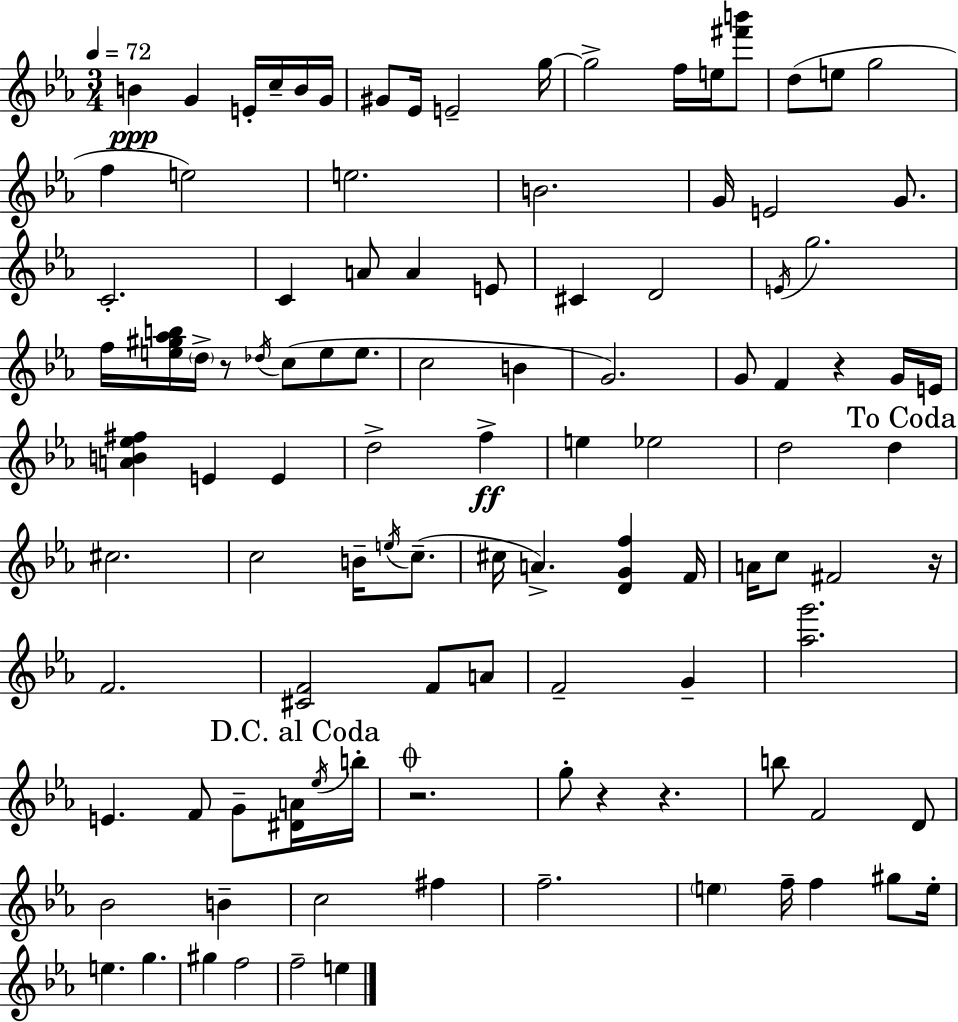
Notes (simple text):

B4/q G4/q E4/s C5/s B4/s G4/s G#4/e Eb4/s E4/h G5/s G5/h F5/s E5/s [F#6,B6]/e D5/e E5/e G5/h F5/q E5/h E5/h. B4/h. G4/s E4/h G4/e. C4/h. C4/q A4/e A4/q E4/e C#4/q D4/h {E4/s} G5/h. F5/s [E5,G#5,Ab5,B5]/s D5/s R/e {Db5/s} C5/e E5/e E5/e. C5/h B4/q G4/h. G4/e F4/q R/q G4/s E4/s [A4,B4,Eb5,F#5]/q E4/q E4/q D5/h F5/q E5/q Eb5/h D5/h D5/q C#5/h. C5/h B4/s {E5/s} C5/e. C#5/s A4/q. [D4,G4,F5]/q F4/s A4/s C5/e F#4/h R/s F4/h. [C#4,F4]/h F4/e A4/e F4/h G4/q [Ab5,G6]/h. E4/q. F4/e G4/e [D#4,A4]/s {Eb5/s} B5/s R/h. G5/e R/q R/q. B5/e F4/h D4/e Bb4/h B4/q C5/h F#5/q F5/h. E5/q F5/s F5/q G#5/e E5/s E5/q. G5/q. G#5/q F5/h F5/h E5/q